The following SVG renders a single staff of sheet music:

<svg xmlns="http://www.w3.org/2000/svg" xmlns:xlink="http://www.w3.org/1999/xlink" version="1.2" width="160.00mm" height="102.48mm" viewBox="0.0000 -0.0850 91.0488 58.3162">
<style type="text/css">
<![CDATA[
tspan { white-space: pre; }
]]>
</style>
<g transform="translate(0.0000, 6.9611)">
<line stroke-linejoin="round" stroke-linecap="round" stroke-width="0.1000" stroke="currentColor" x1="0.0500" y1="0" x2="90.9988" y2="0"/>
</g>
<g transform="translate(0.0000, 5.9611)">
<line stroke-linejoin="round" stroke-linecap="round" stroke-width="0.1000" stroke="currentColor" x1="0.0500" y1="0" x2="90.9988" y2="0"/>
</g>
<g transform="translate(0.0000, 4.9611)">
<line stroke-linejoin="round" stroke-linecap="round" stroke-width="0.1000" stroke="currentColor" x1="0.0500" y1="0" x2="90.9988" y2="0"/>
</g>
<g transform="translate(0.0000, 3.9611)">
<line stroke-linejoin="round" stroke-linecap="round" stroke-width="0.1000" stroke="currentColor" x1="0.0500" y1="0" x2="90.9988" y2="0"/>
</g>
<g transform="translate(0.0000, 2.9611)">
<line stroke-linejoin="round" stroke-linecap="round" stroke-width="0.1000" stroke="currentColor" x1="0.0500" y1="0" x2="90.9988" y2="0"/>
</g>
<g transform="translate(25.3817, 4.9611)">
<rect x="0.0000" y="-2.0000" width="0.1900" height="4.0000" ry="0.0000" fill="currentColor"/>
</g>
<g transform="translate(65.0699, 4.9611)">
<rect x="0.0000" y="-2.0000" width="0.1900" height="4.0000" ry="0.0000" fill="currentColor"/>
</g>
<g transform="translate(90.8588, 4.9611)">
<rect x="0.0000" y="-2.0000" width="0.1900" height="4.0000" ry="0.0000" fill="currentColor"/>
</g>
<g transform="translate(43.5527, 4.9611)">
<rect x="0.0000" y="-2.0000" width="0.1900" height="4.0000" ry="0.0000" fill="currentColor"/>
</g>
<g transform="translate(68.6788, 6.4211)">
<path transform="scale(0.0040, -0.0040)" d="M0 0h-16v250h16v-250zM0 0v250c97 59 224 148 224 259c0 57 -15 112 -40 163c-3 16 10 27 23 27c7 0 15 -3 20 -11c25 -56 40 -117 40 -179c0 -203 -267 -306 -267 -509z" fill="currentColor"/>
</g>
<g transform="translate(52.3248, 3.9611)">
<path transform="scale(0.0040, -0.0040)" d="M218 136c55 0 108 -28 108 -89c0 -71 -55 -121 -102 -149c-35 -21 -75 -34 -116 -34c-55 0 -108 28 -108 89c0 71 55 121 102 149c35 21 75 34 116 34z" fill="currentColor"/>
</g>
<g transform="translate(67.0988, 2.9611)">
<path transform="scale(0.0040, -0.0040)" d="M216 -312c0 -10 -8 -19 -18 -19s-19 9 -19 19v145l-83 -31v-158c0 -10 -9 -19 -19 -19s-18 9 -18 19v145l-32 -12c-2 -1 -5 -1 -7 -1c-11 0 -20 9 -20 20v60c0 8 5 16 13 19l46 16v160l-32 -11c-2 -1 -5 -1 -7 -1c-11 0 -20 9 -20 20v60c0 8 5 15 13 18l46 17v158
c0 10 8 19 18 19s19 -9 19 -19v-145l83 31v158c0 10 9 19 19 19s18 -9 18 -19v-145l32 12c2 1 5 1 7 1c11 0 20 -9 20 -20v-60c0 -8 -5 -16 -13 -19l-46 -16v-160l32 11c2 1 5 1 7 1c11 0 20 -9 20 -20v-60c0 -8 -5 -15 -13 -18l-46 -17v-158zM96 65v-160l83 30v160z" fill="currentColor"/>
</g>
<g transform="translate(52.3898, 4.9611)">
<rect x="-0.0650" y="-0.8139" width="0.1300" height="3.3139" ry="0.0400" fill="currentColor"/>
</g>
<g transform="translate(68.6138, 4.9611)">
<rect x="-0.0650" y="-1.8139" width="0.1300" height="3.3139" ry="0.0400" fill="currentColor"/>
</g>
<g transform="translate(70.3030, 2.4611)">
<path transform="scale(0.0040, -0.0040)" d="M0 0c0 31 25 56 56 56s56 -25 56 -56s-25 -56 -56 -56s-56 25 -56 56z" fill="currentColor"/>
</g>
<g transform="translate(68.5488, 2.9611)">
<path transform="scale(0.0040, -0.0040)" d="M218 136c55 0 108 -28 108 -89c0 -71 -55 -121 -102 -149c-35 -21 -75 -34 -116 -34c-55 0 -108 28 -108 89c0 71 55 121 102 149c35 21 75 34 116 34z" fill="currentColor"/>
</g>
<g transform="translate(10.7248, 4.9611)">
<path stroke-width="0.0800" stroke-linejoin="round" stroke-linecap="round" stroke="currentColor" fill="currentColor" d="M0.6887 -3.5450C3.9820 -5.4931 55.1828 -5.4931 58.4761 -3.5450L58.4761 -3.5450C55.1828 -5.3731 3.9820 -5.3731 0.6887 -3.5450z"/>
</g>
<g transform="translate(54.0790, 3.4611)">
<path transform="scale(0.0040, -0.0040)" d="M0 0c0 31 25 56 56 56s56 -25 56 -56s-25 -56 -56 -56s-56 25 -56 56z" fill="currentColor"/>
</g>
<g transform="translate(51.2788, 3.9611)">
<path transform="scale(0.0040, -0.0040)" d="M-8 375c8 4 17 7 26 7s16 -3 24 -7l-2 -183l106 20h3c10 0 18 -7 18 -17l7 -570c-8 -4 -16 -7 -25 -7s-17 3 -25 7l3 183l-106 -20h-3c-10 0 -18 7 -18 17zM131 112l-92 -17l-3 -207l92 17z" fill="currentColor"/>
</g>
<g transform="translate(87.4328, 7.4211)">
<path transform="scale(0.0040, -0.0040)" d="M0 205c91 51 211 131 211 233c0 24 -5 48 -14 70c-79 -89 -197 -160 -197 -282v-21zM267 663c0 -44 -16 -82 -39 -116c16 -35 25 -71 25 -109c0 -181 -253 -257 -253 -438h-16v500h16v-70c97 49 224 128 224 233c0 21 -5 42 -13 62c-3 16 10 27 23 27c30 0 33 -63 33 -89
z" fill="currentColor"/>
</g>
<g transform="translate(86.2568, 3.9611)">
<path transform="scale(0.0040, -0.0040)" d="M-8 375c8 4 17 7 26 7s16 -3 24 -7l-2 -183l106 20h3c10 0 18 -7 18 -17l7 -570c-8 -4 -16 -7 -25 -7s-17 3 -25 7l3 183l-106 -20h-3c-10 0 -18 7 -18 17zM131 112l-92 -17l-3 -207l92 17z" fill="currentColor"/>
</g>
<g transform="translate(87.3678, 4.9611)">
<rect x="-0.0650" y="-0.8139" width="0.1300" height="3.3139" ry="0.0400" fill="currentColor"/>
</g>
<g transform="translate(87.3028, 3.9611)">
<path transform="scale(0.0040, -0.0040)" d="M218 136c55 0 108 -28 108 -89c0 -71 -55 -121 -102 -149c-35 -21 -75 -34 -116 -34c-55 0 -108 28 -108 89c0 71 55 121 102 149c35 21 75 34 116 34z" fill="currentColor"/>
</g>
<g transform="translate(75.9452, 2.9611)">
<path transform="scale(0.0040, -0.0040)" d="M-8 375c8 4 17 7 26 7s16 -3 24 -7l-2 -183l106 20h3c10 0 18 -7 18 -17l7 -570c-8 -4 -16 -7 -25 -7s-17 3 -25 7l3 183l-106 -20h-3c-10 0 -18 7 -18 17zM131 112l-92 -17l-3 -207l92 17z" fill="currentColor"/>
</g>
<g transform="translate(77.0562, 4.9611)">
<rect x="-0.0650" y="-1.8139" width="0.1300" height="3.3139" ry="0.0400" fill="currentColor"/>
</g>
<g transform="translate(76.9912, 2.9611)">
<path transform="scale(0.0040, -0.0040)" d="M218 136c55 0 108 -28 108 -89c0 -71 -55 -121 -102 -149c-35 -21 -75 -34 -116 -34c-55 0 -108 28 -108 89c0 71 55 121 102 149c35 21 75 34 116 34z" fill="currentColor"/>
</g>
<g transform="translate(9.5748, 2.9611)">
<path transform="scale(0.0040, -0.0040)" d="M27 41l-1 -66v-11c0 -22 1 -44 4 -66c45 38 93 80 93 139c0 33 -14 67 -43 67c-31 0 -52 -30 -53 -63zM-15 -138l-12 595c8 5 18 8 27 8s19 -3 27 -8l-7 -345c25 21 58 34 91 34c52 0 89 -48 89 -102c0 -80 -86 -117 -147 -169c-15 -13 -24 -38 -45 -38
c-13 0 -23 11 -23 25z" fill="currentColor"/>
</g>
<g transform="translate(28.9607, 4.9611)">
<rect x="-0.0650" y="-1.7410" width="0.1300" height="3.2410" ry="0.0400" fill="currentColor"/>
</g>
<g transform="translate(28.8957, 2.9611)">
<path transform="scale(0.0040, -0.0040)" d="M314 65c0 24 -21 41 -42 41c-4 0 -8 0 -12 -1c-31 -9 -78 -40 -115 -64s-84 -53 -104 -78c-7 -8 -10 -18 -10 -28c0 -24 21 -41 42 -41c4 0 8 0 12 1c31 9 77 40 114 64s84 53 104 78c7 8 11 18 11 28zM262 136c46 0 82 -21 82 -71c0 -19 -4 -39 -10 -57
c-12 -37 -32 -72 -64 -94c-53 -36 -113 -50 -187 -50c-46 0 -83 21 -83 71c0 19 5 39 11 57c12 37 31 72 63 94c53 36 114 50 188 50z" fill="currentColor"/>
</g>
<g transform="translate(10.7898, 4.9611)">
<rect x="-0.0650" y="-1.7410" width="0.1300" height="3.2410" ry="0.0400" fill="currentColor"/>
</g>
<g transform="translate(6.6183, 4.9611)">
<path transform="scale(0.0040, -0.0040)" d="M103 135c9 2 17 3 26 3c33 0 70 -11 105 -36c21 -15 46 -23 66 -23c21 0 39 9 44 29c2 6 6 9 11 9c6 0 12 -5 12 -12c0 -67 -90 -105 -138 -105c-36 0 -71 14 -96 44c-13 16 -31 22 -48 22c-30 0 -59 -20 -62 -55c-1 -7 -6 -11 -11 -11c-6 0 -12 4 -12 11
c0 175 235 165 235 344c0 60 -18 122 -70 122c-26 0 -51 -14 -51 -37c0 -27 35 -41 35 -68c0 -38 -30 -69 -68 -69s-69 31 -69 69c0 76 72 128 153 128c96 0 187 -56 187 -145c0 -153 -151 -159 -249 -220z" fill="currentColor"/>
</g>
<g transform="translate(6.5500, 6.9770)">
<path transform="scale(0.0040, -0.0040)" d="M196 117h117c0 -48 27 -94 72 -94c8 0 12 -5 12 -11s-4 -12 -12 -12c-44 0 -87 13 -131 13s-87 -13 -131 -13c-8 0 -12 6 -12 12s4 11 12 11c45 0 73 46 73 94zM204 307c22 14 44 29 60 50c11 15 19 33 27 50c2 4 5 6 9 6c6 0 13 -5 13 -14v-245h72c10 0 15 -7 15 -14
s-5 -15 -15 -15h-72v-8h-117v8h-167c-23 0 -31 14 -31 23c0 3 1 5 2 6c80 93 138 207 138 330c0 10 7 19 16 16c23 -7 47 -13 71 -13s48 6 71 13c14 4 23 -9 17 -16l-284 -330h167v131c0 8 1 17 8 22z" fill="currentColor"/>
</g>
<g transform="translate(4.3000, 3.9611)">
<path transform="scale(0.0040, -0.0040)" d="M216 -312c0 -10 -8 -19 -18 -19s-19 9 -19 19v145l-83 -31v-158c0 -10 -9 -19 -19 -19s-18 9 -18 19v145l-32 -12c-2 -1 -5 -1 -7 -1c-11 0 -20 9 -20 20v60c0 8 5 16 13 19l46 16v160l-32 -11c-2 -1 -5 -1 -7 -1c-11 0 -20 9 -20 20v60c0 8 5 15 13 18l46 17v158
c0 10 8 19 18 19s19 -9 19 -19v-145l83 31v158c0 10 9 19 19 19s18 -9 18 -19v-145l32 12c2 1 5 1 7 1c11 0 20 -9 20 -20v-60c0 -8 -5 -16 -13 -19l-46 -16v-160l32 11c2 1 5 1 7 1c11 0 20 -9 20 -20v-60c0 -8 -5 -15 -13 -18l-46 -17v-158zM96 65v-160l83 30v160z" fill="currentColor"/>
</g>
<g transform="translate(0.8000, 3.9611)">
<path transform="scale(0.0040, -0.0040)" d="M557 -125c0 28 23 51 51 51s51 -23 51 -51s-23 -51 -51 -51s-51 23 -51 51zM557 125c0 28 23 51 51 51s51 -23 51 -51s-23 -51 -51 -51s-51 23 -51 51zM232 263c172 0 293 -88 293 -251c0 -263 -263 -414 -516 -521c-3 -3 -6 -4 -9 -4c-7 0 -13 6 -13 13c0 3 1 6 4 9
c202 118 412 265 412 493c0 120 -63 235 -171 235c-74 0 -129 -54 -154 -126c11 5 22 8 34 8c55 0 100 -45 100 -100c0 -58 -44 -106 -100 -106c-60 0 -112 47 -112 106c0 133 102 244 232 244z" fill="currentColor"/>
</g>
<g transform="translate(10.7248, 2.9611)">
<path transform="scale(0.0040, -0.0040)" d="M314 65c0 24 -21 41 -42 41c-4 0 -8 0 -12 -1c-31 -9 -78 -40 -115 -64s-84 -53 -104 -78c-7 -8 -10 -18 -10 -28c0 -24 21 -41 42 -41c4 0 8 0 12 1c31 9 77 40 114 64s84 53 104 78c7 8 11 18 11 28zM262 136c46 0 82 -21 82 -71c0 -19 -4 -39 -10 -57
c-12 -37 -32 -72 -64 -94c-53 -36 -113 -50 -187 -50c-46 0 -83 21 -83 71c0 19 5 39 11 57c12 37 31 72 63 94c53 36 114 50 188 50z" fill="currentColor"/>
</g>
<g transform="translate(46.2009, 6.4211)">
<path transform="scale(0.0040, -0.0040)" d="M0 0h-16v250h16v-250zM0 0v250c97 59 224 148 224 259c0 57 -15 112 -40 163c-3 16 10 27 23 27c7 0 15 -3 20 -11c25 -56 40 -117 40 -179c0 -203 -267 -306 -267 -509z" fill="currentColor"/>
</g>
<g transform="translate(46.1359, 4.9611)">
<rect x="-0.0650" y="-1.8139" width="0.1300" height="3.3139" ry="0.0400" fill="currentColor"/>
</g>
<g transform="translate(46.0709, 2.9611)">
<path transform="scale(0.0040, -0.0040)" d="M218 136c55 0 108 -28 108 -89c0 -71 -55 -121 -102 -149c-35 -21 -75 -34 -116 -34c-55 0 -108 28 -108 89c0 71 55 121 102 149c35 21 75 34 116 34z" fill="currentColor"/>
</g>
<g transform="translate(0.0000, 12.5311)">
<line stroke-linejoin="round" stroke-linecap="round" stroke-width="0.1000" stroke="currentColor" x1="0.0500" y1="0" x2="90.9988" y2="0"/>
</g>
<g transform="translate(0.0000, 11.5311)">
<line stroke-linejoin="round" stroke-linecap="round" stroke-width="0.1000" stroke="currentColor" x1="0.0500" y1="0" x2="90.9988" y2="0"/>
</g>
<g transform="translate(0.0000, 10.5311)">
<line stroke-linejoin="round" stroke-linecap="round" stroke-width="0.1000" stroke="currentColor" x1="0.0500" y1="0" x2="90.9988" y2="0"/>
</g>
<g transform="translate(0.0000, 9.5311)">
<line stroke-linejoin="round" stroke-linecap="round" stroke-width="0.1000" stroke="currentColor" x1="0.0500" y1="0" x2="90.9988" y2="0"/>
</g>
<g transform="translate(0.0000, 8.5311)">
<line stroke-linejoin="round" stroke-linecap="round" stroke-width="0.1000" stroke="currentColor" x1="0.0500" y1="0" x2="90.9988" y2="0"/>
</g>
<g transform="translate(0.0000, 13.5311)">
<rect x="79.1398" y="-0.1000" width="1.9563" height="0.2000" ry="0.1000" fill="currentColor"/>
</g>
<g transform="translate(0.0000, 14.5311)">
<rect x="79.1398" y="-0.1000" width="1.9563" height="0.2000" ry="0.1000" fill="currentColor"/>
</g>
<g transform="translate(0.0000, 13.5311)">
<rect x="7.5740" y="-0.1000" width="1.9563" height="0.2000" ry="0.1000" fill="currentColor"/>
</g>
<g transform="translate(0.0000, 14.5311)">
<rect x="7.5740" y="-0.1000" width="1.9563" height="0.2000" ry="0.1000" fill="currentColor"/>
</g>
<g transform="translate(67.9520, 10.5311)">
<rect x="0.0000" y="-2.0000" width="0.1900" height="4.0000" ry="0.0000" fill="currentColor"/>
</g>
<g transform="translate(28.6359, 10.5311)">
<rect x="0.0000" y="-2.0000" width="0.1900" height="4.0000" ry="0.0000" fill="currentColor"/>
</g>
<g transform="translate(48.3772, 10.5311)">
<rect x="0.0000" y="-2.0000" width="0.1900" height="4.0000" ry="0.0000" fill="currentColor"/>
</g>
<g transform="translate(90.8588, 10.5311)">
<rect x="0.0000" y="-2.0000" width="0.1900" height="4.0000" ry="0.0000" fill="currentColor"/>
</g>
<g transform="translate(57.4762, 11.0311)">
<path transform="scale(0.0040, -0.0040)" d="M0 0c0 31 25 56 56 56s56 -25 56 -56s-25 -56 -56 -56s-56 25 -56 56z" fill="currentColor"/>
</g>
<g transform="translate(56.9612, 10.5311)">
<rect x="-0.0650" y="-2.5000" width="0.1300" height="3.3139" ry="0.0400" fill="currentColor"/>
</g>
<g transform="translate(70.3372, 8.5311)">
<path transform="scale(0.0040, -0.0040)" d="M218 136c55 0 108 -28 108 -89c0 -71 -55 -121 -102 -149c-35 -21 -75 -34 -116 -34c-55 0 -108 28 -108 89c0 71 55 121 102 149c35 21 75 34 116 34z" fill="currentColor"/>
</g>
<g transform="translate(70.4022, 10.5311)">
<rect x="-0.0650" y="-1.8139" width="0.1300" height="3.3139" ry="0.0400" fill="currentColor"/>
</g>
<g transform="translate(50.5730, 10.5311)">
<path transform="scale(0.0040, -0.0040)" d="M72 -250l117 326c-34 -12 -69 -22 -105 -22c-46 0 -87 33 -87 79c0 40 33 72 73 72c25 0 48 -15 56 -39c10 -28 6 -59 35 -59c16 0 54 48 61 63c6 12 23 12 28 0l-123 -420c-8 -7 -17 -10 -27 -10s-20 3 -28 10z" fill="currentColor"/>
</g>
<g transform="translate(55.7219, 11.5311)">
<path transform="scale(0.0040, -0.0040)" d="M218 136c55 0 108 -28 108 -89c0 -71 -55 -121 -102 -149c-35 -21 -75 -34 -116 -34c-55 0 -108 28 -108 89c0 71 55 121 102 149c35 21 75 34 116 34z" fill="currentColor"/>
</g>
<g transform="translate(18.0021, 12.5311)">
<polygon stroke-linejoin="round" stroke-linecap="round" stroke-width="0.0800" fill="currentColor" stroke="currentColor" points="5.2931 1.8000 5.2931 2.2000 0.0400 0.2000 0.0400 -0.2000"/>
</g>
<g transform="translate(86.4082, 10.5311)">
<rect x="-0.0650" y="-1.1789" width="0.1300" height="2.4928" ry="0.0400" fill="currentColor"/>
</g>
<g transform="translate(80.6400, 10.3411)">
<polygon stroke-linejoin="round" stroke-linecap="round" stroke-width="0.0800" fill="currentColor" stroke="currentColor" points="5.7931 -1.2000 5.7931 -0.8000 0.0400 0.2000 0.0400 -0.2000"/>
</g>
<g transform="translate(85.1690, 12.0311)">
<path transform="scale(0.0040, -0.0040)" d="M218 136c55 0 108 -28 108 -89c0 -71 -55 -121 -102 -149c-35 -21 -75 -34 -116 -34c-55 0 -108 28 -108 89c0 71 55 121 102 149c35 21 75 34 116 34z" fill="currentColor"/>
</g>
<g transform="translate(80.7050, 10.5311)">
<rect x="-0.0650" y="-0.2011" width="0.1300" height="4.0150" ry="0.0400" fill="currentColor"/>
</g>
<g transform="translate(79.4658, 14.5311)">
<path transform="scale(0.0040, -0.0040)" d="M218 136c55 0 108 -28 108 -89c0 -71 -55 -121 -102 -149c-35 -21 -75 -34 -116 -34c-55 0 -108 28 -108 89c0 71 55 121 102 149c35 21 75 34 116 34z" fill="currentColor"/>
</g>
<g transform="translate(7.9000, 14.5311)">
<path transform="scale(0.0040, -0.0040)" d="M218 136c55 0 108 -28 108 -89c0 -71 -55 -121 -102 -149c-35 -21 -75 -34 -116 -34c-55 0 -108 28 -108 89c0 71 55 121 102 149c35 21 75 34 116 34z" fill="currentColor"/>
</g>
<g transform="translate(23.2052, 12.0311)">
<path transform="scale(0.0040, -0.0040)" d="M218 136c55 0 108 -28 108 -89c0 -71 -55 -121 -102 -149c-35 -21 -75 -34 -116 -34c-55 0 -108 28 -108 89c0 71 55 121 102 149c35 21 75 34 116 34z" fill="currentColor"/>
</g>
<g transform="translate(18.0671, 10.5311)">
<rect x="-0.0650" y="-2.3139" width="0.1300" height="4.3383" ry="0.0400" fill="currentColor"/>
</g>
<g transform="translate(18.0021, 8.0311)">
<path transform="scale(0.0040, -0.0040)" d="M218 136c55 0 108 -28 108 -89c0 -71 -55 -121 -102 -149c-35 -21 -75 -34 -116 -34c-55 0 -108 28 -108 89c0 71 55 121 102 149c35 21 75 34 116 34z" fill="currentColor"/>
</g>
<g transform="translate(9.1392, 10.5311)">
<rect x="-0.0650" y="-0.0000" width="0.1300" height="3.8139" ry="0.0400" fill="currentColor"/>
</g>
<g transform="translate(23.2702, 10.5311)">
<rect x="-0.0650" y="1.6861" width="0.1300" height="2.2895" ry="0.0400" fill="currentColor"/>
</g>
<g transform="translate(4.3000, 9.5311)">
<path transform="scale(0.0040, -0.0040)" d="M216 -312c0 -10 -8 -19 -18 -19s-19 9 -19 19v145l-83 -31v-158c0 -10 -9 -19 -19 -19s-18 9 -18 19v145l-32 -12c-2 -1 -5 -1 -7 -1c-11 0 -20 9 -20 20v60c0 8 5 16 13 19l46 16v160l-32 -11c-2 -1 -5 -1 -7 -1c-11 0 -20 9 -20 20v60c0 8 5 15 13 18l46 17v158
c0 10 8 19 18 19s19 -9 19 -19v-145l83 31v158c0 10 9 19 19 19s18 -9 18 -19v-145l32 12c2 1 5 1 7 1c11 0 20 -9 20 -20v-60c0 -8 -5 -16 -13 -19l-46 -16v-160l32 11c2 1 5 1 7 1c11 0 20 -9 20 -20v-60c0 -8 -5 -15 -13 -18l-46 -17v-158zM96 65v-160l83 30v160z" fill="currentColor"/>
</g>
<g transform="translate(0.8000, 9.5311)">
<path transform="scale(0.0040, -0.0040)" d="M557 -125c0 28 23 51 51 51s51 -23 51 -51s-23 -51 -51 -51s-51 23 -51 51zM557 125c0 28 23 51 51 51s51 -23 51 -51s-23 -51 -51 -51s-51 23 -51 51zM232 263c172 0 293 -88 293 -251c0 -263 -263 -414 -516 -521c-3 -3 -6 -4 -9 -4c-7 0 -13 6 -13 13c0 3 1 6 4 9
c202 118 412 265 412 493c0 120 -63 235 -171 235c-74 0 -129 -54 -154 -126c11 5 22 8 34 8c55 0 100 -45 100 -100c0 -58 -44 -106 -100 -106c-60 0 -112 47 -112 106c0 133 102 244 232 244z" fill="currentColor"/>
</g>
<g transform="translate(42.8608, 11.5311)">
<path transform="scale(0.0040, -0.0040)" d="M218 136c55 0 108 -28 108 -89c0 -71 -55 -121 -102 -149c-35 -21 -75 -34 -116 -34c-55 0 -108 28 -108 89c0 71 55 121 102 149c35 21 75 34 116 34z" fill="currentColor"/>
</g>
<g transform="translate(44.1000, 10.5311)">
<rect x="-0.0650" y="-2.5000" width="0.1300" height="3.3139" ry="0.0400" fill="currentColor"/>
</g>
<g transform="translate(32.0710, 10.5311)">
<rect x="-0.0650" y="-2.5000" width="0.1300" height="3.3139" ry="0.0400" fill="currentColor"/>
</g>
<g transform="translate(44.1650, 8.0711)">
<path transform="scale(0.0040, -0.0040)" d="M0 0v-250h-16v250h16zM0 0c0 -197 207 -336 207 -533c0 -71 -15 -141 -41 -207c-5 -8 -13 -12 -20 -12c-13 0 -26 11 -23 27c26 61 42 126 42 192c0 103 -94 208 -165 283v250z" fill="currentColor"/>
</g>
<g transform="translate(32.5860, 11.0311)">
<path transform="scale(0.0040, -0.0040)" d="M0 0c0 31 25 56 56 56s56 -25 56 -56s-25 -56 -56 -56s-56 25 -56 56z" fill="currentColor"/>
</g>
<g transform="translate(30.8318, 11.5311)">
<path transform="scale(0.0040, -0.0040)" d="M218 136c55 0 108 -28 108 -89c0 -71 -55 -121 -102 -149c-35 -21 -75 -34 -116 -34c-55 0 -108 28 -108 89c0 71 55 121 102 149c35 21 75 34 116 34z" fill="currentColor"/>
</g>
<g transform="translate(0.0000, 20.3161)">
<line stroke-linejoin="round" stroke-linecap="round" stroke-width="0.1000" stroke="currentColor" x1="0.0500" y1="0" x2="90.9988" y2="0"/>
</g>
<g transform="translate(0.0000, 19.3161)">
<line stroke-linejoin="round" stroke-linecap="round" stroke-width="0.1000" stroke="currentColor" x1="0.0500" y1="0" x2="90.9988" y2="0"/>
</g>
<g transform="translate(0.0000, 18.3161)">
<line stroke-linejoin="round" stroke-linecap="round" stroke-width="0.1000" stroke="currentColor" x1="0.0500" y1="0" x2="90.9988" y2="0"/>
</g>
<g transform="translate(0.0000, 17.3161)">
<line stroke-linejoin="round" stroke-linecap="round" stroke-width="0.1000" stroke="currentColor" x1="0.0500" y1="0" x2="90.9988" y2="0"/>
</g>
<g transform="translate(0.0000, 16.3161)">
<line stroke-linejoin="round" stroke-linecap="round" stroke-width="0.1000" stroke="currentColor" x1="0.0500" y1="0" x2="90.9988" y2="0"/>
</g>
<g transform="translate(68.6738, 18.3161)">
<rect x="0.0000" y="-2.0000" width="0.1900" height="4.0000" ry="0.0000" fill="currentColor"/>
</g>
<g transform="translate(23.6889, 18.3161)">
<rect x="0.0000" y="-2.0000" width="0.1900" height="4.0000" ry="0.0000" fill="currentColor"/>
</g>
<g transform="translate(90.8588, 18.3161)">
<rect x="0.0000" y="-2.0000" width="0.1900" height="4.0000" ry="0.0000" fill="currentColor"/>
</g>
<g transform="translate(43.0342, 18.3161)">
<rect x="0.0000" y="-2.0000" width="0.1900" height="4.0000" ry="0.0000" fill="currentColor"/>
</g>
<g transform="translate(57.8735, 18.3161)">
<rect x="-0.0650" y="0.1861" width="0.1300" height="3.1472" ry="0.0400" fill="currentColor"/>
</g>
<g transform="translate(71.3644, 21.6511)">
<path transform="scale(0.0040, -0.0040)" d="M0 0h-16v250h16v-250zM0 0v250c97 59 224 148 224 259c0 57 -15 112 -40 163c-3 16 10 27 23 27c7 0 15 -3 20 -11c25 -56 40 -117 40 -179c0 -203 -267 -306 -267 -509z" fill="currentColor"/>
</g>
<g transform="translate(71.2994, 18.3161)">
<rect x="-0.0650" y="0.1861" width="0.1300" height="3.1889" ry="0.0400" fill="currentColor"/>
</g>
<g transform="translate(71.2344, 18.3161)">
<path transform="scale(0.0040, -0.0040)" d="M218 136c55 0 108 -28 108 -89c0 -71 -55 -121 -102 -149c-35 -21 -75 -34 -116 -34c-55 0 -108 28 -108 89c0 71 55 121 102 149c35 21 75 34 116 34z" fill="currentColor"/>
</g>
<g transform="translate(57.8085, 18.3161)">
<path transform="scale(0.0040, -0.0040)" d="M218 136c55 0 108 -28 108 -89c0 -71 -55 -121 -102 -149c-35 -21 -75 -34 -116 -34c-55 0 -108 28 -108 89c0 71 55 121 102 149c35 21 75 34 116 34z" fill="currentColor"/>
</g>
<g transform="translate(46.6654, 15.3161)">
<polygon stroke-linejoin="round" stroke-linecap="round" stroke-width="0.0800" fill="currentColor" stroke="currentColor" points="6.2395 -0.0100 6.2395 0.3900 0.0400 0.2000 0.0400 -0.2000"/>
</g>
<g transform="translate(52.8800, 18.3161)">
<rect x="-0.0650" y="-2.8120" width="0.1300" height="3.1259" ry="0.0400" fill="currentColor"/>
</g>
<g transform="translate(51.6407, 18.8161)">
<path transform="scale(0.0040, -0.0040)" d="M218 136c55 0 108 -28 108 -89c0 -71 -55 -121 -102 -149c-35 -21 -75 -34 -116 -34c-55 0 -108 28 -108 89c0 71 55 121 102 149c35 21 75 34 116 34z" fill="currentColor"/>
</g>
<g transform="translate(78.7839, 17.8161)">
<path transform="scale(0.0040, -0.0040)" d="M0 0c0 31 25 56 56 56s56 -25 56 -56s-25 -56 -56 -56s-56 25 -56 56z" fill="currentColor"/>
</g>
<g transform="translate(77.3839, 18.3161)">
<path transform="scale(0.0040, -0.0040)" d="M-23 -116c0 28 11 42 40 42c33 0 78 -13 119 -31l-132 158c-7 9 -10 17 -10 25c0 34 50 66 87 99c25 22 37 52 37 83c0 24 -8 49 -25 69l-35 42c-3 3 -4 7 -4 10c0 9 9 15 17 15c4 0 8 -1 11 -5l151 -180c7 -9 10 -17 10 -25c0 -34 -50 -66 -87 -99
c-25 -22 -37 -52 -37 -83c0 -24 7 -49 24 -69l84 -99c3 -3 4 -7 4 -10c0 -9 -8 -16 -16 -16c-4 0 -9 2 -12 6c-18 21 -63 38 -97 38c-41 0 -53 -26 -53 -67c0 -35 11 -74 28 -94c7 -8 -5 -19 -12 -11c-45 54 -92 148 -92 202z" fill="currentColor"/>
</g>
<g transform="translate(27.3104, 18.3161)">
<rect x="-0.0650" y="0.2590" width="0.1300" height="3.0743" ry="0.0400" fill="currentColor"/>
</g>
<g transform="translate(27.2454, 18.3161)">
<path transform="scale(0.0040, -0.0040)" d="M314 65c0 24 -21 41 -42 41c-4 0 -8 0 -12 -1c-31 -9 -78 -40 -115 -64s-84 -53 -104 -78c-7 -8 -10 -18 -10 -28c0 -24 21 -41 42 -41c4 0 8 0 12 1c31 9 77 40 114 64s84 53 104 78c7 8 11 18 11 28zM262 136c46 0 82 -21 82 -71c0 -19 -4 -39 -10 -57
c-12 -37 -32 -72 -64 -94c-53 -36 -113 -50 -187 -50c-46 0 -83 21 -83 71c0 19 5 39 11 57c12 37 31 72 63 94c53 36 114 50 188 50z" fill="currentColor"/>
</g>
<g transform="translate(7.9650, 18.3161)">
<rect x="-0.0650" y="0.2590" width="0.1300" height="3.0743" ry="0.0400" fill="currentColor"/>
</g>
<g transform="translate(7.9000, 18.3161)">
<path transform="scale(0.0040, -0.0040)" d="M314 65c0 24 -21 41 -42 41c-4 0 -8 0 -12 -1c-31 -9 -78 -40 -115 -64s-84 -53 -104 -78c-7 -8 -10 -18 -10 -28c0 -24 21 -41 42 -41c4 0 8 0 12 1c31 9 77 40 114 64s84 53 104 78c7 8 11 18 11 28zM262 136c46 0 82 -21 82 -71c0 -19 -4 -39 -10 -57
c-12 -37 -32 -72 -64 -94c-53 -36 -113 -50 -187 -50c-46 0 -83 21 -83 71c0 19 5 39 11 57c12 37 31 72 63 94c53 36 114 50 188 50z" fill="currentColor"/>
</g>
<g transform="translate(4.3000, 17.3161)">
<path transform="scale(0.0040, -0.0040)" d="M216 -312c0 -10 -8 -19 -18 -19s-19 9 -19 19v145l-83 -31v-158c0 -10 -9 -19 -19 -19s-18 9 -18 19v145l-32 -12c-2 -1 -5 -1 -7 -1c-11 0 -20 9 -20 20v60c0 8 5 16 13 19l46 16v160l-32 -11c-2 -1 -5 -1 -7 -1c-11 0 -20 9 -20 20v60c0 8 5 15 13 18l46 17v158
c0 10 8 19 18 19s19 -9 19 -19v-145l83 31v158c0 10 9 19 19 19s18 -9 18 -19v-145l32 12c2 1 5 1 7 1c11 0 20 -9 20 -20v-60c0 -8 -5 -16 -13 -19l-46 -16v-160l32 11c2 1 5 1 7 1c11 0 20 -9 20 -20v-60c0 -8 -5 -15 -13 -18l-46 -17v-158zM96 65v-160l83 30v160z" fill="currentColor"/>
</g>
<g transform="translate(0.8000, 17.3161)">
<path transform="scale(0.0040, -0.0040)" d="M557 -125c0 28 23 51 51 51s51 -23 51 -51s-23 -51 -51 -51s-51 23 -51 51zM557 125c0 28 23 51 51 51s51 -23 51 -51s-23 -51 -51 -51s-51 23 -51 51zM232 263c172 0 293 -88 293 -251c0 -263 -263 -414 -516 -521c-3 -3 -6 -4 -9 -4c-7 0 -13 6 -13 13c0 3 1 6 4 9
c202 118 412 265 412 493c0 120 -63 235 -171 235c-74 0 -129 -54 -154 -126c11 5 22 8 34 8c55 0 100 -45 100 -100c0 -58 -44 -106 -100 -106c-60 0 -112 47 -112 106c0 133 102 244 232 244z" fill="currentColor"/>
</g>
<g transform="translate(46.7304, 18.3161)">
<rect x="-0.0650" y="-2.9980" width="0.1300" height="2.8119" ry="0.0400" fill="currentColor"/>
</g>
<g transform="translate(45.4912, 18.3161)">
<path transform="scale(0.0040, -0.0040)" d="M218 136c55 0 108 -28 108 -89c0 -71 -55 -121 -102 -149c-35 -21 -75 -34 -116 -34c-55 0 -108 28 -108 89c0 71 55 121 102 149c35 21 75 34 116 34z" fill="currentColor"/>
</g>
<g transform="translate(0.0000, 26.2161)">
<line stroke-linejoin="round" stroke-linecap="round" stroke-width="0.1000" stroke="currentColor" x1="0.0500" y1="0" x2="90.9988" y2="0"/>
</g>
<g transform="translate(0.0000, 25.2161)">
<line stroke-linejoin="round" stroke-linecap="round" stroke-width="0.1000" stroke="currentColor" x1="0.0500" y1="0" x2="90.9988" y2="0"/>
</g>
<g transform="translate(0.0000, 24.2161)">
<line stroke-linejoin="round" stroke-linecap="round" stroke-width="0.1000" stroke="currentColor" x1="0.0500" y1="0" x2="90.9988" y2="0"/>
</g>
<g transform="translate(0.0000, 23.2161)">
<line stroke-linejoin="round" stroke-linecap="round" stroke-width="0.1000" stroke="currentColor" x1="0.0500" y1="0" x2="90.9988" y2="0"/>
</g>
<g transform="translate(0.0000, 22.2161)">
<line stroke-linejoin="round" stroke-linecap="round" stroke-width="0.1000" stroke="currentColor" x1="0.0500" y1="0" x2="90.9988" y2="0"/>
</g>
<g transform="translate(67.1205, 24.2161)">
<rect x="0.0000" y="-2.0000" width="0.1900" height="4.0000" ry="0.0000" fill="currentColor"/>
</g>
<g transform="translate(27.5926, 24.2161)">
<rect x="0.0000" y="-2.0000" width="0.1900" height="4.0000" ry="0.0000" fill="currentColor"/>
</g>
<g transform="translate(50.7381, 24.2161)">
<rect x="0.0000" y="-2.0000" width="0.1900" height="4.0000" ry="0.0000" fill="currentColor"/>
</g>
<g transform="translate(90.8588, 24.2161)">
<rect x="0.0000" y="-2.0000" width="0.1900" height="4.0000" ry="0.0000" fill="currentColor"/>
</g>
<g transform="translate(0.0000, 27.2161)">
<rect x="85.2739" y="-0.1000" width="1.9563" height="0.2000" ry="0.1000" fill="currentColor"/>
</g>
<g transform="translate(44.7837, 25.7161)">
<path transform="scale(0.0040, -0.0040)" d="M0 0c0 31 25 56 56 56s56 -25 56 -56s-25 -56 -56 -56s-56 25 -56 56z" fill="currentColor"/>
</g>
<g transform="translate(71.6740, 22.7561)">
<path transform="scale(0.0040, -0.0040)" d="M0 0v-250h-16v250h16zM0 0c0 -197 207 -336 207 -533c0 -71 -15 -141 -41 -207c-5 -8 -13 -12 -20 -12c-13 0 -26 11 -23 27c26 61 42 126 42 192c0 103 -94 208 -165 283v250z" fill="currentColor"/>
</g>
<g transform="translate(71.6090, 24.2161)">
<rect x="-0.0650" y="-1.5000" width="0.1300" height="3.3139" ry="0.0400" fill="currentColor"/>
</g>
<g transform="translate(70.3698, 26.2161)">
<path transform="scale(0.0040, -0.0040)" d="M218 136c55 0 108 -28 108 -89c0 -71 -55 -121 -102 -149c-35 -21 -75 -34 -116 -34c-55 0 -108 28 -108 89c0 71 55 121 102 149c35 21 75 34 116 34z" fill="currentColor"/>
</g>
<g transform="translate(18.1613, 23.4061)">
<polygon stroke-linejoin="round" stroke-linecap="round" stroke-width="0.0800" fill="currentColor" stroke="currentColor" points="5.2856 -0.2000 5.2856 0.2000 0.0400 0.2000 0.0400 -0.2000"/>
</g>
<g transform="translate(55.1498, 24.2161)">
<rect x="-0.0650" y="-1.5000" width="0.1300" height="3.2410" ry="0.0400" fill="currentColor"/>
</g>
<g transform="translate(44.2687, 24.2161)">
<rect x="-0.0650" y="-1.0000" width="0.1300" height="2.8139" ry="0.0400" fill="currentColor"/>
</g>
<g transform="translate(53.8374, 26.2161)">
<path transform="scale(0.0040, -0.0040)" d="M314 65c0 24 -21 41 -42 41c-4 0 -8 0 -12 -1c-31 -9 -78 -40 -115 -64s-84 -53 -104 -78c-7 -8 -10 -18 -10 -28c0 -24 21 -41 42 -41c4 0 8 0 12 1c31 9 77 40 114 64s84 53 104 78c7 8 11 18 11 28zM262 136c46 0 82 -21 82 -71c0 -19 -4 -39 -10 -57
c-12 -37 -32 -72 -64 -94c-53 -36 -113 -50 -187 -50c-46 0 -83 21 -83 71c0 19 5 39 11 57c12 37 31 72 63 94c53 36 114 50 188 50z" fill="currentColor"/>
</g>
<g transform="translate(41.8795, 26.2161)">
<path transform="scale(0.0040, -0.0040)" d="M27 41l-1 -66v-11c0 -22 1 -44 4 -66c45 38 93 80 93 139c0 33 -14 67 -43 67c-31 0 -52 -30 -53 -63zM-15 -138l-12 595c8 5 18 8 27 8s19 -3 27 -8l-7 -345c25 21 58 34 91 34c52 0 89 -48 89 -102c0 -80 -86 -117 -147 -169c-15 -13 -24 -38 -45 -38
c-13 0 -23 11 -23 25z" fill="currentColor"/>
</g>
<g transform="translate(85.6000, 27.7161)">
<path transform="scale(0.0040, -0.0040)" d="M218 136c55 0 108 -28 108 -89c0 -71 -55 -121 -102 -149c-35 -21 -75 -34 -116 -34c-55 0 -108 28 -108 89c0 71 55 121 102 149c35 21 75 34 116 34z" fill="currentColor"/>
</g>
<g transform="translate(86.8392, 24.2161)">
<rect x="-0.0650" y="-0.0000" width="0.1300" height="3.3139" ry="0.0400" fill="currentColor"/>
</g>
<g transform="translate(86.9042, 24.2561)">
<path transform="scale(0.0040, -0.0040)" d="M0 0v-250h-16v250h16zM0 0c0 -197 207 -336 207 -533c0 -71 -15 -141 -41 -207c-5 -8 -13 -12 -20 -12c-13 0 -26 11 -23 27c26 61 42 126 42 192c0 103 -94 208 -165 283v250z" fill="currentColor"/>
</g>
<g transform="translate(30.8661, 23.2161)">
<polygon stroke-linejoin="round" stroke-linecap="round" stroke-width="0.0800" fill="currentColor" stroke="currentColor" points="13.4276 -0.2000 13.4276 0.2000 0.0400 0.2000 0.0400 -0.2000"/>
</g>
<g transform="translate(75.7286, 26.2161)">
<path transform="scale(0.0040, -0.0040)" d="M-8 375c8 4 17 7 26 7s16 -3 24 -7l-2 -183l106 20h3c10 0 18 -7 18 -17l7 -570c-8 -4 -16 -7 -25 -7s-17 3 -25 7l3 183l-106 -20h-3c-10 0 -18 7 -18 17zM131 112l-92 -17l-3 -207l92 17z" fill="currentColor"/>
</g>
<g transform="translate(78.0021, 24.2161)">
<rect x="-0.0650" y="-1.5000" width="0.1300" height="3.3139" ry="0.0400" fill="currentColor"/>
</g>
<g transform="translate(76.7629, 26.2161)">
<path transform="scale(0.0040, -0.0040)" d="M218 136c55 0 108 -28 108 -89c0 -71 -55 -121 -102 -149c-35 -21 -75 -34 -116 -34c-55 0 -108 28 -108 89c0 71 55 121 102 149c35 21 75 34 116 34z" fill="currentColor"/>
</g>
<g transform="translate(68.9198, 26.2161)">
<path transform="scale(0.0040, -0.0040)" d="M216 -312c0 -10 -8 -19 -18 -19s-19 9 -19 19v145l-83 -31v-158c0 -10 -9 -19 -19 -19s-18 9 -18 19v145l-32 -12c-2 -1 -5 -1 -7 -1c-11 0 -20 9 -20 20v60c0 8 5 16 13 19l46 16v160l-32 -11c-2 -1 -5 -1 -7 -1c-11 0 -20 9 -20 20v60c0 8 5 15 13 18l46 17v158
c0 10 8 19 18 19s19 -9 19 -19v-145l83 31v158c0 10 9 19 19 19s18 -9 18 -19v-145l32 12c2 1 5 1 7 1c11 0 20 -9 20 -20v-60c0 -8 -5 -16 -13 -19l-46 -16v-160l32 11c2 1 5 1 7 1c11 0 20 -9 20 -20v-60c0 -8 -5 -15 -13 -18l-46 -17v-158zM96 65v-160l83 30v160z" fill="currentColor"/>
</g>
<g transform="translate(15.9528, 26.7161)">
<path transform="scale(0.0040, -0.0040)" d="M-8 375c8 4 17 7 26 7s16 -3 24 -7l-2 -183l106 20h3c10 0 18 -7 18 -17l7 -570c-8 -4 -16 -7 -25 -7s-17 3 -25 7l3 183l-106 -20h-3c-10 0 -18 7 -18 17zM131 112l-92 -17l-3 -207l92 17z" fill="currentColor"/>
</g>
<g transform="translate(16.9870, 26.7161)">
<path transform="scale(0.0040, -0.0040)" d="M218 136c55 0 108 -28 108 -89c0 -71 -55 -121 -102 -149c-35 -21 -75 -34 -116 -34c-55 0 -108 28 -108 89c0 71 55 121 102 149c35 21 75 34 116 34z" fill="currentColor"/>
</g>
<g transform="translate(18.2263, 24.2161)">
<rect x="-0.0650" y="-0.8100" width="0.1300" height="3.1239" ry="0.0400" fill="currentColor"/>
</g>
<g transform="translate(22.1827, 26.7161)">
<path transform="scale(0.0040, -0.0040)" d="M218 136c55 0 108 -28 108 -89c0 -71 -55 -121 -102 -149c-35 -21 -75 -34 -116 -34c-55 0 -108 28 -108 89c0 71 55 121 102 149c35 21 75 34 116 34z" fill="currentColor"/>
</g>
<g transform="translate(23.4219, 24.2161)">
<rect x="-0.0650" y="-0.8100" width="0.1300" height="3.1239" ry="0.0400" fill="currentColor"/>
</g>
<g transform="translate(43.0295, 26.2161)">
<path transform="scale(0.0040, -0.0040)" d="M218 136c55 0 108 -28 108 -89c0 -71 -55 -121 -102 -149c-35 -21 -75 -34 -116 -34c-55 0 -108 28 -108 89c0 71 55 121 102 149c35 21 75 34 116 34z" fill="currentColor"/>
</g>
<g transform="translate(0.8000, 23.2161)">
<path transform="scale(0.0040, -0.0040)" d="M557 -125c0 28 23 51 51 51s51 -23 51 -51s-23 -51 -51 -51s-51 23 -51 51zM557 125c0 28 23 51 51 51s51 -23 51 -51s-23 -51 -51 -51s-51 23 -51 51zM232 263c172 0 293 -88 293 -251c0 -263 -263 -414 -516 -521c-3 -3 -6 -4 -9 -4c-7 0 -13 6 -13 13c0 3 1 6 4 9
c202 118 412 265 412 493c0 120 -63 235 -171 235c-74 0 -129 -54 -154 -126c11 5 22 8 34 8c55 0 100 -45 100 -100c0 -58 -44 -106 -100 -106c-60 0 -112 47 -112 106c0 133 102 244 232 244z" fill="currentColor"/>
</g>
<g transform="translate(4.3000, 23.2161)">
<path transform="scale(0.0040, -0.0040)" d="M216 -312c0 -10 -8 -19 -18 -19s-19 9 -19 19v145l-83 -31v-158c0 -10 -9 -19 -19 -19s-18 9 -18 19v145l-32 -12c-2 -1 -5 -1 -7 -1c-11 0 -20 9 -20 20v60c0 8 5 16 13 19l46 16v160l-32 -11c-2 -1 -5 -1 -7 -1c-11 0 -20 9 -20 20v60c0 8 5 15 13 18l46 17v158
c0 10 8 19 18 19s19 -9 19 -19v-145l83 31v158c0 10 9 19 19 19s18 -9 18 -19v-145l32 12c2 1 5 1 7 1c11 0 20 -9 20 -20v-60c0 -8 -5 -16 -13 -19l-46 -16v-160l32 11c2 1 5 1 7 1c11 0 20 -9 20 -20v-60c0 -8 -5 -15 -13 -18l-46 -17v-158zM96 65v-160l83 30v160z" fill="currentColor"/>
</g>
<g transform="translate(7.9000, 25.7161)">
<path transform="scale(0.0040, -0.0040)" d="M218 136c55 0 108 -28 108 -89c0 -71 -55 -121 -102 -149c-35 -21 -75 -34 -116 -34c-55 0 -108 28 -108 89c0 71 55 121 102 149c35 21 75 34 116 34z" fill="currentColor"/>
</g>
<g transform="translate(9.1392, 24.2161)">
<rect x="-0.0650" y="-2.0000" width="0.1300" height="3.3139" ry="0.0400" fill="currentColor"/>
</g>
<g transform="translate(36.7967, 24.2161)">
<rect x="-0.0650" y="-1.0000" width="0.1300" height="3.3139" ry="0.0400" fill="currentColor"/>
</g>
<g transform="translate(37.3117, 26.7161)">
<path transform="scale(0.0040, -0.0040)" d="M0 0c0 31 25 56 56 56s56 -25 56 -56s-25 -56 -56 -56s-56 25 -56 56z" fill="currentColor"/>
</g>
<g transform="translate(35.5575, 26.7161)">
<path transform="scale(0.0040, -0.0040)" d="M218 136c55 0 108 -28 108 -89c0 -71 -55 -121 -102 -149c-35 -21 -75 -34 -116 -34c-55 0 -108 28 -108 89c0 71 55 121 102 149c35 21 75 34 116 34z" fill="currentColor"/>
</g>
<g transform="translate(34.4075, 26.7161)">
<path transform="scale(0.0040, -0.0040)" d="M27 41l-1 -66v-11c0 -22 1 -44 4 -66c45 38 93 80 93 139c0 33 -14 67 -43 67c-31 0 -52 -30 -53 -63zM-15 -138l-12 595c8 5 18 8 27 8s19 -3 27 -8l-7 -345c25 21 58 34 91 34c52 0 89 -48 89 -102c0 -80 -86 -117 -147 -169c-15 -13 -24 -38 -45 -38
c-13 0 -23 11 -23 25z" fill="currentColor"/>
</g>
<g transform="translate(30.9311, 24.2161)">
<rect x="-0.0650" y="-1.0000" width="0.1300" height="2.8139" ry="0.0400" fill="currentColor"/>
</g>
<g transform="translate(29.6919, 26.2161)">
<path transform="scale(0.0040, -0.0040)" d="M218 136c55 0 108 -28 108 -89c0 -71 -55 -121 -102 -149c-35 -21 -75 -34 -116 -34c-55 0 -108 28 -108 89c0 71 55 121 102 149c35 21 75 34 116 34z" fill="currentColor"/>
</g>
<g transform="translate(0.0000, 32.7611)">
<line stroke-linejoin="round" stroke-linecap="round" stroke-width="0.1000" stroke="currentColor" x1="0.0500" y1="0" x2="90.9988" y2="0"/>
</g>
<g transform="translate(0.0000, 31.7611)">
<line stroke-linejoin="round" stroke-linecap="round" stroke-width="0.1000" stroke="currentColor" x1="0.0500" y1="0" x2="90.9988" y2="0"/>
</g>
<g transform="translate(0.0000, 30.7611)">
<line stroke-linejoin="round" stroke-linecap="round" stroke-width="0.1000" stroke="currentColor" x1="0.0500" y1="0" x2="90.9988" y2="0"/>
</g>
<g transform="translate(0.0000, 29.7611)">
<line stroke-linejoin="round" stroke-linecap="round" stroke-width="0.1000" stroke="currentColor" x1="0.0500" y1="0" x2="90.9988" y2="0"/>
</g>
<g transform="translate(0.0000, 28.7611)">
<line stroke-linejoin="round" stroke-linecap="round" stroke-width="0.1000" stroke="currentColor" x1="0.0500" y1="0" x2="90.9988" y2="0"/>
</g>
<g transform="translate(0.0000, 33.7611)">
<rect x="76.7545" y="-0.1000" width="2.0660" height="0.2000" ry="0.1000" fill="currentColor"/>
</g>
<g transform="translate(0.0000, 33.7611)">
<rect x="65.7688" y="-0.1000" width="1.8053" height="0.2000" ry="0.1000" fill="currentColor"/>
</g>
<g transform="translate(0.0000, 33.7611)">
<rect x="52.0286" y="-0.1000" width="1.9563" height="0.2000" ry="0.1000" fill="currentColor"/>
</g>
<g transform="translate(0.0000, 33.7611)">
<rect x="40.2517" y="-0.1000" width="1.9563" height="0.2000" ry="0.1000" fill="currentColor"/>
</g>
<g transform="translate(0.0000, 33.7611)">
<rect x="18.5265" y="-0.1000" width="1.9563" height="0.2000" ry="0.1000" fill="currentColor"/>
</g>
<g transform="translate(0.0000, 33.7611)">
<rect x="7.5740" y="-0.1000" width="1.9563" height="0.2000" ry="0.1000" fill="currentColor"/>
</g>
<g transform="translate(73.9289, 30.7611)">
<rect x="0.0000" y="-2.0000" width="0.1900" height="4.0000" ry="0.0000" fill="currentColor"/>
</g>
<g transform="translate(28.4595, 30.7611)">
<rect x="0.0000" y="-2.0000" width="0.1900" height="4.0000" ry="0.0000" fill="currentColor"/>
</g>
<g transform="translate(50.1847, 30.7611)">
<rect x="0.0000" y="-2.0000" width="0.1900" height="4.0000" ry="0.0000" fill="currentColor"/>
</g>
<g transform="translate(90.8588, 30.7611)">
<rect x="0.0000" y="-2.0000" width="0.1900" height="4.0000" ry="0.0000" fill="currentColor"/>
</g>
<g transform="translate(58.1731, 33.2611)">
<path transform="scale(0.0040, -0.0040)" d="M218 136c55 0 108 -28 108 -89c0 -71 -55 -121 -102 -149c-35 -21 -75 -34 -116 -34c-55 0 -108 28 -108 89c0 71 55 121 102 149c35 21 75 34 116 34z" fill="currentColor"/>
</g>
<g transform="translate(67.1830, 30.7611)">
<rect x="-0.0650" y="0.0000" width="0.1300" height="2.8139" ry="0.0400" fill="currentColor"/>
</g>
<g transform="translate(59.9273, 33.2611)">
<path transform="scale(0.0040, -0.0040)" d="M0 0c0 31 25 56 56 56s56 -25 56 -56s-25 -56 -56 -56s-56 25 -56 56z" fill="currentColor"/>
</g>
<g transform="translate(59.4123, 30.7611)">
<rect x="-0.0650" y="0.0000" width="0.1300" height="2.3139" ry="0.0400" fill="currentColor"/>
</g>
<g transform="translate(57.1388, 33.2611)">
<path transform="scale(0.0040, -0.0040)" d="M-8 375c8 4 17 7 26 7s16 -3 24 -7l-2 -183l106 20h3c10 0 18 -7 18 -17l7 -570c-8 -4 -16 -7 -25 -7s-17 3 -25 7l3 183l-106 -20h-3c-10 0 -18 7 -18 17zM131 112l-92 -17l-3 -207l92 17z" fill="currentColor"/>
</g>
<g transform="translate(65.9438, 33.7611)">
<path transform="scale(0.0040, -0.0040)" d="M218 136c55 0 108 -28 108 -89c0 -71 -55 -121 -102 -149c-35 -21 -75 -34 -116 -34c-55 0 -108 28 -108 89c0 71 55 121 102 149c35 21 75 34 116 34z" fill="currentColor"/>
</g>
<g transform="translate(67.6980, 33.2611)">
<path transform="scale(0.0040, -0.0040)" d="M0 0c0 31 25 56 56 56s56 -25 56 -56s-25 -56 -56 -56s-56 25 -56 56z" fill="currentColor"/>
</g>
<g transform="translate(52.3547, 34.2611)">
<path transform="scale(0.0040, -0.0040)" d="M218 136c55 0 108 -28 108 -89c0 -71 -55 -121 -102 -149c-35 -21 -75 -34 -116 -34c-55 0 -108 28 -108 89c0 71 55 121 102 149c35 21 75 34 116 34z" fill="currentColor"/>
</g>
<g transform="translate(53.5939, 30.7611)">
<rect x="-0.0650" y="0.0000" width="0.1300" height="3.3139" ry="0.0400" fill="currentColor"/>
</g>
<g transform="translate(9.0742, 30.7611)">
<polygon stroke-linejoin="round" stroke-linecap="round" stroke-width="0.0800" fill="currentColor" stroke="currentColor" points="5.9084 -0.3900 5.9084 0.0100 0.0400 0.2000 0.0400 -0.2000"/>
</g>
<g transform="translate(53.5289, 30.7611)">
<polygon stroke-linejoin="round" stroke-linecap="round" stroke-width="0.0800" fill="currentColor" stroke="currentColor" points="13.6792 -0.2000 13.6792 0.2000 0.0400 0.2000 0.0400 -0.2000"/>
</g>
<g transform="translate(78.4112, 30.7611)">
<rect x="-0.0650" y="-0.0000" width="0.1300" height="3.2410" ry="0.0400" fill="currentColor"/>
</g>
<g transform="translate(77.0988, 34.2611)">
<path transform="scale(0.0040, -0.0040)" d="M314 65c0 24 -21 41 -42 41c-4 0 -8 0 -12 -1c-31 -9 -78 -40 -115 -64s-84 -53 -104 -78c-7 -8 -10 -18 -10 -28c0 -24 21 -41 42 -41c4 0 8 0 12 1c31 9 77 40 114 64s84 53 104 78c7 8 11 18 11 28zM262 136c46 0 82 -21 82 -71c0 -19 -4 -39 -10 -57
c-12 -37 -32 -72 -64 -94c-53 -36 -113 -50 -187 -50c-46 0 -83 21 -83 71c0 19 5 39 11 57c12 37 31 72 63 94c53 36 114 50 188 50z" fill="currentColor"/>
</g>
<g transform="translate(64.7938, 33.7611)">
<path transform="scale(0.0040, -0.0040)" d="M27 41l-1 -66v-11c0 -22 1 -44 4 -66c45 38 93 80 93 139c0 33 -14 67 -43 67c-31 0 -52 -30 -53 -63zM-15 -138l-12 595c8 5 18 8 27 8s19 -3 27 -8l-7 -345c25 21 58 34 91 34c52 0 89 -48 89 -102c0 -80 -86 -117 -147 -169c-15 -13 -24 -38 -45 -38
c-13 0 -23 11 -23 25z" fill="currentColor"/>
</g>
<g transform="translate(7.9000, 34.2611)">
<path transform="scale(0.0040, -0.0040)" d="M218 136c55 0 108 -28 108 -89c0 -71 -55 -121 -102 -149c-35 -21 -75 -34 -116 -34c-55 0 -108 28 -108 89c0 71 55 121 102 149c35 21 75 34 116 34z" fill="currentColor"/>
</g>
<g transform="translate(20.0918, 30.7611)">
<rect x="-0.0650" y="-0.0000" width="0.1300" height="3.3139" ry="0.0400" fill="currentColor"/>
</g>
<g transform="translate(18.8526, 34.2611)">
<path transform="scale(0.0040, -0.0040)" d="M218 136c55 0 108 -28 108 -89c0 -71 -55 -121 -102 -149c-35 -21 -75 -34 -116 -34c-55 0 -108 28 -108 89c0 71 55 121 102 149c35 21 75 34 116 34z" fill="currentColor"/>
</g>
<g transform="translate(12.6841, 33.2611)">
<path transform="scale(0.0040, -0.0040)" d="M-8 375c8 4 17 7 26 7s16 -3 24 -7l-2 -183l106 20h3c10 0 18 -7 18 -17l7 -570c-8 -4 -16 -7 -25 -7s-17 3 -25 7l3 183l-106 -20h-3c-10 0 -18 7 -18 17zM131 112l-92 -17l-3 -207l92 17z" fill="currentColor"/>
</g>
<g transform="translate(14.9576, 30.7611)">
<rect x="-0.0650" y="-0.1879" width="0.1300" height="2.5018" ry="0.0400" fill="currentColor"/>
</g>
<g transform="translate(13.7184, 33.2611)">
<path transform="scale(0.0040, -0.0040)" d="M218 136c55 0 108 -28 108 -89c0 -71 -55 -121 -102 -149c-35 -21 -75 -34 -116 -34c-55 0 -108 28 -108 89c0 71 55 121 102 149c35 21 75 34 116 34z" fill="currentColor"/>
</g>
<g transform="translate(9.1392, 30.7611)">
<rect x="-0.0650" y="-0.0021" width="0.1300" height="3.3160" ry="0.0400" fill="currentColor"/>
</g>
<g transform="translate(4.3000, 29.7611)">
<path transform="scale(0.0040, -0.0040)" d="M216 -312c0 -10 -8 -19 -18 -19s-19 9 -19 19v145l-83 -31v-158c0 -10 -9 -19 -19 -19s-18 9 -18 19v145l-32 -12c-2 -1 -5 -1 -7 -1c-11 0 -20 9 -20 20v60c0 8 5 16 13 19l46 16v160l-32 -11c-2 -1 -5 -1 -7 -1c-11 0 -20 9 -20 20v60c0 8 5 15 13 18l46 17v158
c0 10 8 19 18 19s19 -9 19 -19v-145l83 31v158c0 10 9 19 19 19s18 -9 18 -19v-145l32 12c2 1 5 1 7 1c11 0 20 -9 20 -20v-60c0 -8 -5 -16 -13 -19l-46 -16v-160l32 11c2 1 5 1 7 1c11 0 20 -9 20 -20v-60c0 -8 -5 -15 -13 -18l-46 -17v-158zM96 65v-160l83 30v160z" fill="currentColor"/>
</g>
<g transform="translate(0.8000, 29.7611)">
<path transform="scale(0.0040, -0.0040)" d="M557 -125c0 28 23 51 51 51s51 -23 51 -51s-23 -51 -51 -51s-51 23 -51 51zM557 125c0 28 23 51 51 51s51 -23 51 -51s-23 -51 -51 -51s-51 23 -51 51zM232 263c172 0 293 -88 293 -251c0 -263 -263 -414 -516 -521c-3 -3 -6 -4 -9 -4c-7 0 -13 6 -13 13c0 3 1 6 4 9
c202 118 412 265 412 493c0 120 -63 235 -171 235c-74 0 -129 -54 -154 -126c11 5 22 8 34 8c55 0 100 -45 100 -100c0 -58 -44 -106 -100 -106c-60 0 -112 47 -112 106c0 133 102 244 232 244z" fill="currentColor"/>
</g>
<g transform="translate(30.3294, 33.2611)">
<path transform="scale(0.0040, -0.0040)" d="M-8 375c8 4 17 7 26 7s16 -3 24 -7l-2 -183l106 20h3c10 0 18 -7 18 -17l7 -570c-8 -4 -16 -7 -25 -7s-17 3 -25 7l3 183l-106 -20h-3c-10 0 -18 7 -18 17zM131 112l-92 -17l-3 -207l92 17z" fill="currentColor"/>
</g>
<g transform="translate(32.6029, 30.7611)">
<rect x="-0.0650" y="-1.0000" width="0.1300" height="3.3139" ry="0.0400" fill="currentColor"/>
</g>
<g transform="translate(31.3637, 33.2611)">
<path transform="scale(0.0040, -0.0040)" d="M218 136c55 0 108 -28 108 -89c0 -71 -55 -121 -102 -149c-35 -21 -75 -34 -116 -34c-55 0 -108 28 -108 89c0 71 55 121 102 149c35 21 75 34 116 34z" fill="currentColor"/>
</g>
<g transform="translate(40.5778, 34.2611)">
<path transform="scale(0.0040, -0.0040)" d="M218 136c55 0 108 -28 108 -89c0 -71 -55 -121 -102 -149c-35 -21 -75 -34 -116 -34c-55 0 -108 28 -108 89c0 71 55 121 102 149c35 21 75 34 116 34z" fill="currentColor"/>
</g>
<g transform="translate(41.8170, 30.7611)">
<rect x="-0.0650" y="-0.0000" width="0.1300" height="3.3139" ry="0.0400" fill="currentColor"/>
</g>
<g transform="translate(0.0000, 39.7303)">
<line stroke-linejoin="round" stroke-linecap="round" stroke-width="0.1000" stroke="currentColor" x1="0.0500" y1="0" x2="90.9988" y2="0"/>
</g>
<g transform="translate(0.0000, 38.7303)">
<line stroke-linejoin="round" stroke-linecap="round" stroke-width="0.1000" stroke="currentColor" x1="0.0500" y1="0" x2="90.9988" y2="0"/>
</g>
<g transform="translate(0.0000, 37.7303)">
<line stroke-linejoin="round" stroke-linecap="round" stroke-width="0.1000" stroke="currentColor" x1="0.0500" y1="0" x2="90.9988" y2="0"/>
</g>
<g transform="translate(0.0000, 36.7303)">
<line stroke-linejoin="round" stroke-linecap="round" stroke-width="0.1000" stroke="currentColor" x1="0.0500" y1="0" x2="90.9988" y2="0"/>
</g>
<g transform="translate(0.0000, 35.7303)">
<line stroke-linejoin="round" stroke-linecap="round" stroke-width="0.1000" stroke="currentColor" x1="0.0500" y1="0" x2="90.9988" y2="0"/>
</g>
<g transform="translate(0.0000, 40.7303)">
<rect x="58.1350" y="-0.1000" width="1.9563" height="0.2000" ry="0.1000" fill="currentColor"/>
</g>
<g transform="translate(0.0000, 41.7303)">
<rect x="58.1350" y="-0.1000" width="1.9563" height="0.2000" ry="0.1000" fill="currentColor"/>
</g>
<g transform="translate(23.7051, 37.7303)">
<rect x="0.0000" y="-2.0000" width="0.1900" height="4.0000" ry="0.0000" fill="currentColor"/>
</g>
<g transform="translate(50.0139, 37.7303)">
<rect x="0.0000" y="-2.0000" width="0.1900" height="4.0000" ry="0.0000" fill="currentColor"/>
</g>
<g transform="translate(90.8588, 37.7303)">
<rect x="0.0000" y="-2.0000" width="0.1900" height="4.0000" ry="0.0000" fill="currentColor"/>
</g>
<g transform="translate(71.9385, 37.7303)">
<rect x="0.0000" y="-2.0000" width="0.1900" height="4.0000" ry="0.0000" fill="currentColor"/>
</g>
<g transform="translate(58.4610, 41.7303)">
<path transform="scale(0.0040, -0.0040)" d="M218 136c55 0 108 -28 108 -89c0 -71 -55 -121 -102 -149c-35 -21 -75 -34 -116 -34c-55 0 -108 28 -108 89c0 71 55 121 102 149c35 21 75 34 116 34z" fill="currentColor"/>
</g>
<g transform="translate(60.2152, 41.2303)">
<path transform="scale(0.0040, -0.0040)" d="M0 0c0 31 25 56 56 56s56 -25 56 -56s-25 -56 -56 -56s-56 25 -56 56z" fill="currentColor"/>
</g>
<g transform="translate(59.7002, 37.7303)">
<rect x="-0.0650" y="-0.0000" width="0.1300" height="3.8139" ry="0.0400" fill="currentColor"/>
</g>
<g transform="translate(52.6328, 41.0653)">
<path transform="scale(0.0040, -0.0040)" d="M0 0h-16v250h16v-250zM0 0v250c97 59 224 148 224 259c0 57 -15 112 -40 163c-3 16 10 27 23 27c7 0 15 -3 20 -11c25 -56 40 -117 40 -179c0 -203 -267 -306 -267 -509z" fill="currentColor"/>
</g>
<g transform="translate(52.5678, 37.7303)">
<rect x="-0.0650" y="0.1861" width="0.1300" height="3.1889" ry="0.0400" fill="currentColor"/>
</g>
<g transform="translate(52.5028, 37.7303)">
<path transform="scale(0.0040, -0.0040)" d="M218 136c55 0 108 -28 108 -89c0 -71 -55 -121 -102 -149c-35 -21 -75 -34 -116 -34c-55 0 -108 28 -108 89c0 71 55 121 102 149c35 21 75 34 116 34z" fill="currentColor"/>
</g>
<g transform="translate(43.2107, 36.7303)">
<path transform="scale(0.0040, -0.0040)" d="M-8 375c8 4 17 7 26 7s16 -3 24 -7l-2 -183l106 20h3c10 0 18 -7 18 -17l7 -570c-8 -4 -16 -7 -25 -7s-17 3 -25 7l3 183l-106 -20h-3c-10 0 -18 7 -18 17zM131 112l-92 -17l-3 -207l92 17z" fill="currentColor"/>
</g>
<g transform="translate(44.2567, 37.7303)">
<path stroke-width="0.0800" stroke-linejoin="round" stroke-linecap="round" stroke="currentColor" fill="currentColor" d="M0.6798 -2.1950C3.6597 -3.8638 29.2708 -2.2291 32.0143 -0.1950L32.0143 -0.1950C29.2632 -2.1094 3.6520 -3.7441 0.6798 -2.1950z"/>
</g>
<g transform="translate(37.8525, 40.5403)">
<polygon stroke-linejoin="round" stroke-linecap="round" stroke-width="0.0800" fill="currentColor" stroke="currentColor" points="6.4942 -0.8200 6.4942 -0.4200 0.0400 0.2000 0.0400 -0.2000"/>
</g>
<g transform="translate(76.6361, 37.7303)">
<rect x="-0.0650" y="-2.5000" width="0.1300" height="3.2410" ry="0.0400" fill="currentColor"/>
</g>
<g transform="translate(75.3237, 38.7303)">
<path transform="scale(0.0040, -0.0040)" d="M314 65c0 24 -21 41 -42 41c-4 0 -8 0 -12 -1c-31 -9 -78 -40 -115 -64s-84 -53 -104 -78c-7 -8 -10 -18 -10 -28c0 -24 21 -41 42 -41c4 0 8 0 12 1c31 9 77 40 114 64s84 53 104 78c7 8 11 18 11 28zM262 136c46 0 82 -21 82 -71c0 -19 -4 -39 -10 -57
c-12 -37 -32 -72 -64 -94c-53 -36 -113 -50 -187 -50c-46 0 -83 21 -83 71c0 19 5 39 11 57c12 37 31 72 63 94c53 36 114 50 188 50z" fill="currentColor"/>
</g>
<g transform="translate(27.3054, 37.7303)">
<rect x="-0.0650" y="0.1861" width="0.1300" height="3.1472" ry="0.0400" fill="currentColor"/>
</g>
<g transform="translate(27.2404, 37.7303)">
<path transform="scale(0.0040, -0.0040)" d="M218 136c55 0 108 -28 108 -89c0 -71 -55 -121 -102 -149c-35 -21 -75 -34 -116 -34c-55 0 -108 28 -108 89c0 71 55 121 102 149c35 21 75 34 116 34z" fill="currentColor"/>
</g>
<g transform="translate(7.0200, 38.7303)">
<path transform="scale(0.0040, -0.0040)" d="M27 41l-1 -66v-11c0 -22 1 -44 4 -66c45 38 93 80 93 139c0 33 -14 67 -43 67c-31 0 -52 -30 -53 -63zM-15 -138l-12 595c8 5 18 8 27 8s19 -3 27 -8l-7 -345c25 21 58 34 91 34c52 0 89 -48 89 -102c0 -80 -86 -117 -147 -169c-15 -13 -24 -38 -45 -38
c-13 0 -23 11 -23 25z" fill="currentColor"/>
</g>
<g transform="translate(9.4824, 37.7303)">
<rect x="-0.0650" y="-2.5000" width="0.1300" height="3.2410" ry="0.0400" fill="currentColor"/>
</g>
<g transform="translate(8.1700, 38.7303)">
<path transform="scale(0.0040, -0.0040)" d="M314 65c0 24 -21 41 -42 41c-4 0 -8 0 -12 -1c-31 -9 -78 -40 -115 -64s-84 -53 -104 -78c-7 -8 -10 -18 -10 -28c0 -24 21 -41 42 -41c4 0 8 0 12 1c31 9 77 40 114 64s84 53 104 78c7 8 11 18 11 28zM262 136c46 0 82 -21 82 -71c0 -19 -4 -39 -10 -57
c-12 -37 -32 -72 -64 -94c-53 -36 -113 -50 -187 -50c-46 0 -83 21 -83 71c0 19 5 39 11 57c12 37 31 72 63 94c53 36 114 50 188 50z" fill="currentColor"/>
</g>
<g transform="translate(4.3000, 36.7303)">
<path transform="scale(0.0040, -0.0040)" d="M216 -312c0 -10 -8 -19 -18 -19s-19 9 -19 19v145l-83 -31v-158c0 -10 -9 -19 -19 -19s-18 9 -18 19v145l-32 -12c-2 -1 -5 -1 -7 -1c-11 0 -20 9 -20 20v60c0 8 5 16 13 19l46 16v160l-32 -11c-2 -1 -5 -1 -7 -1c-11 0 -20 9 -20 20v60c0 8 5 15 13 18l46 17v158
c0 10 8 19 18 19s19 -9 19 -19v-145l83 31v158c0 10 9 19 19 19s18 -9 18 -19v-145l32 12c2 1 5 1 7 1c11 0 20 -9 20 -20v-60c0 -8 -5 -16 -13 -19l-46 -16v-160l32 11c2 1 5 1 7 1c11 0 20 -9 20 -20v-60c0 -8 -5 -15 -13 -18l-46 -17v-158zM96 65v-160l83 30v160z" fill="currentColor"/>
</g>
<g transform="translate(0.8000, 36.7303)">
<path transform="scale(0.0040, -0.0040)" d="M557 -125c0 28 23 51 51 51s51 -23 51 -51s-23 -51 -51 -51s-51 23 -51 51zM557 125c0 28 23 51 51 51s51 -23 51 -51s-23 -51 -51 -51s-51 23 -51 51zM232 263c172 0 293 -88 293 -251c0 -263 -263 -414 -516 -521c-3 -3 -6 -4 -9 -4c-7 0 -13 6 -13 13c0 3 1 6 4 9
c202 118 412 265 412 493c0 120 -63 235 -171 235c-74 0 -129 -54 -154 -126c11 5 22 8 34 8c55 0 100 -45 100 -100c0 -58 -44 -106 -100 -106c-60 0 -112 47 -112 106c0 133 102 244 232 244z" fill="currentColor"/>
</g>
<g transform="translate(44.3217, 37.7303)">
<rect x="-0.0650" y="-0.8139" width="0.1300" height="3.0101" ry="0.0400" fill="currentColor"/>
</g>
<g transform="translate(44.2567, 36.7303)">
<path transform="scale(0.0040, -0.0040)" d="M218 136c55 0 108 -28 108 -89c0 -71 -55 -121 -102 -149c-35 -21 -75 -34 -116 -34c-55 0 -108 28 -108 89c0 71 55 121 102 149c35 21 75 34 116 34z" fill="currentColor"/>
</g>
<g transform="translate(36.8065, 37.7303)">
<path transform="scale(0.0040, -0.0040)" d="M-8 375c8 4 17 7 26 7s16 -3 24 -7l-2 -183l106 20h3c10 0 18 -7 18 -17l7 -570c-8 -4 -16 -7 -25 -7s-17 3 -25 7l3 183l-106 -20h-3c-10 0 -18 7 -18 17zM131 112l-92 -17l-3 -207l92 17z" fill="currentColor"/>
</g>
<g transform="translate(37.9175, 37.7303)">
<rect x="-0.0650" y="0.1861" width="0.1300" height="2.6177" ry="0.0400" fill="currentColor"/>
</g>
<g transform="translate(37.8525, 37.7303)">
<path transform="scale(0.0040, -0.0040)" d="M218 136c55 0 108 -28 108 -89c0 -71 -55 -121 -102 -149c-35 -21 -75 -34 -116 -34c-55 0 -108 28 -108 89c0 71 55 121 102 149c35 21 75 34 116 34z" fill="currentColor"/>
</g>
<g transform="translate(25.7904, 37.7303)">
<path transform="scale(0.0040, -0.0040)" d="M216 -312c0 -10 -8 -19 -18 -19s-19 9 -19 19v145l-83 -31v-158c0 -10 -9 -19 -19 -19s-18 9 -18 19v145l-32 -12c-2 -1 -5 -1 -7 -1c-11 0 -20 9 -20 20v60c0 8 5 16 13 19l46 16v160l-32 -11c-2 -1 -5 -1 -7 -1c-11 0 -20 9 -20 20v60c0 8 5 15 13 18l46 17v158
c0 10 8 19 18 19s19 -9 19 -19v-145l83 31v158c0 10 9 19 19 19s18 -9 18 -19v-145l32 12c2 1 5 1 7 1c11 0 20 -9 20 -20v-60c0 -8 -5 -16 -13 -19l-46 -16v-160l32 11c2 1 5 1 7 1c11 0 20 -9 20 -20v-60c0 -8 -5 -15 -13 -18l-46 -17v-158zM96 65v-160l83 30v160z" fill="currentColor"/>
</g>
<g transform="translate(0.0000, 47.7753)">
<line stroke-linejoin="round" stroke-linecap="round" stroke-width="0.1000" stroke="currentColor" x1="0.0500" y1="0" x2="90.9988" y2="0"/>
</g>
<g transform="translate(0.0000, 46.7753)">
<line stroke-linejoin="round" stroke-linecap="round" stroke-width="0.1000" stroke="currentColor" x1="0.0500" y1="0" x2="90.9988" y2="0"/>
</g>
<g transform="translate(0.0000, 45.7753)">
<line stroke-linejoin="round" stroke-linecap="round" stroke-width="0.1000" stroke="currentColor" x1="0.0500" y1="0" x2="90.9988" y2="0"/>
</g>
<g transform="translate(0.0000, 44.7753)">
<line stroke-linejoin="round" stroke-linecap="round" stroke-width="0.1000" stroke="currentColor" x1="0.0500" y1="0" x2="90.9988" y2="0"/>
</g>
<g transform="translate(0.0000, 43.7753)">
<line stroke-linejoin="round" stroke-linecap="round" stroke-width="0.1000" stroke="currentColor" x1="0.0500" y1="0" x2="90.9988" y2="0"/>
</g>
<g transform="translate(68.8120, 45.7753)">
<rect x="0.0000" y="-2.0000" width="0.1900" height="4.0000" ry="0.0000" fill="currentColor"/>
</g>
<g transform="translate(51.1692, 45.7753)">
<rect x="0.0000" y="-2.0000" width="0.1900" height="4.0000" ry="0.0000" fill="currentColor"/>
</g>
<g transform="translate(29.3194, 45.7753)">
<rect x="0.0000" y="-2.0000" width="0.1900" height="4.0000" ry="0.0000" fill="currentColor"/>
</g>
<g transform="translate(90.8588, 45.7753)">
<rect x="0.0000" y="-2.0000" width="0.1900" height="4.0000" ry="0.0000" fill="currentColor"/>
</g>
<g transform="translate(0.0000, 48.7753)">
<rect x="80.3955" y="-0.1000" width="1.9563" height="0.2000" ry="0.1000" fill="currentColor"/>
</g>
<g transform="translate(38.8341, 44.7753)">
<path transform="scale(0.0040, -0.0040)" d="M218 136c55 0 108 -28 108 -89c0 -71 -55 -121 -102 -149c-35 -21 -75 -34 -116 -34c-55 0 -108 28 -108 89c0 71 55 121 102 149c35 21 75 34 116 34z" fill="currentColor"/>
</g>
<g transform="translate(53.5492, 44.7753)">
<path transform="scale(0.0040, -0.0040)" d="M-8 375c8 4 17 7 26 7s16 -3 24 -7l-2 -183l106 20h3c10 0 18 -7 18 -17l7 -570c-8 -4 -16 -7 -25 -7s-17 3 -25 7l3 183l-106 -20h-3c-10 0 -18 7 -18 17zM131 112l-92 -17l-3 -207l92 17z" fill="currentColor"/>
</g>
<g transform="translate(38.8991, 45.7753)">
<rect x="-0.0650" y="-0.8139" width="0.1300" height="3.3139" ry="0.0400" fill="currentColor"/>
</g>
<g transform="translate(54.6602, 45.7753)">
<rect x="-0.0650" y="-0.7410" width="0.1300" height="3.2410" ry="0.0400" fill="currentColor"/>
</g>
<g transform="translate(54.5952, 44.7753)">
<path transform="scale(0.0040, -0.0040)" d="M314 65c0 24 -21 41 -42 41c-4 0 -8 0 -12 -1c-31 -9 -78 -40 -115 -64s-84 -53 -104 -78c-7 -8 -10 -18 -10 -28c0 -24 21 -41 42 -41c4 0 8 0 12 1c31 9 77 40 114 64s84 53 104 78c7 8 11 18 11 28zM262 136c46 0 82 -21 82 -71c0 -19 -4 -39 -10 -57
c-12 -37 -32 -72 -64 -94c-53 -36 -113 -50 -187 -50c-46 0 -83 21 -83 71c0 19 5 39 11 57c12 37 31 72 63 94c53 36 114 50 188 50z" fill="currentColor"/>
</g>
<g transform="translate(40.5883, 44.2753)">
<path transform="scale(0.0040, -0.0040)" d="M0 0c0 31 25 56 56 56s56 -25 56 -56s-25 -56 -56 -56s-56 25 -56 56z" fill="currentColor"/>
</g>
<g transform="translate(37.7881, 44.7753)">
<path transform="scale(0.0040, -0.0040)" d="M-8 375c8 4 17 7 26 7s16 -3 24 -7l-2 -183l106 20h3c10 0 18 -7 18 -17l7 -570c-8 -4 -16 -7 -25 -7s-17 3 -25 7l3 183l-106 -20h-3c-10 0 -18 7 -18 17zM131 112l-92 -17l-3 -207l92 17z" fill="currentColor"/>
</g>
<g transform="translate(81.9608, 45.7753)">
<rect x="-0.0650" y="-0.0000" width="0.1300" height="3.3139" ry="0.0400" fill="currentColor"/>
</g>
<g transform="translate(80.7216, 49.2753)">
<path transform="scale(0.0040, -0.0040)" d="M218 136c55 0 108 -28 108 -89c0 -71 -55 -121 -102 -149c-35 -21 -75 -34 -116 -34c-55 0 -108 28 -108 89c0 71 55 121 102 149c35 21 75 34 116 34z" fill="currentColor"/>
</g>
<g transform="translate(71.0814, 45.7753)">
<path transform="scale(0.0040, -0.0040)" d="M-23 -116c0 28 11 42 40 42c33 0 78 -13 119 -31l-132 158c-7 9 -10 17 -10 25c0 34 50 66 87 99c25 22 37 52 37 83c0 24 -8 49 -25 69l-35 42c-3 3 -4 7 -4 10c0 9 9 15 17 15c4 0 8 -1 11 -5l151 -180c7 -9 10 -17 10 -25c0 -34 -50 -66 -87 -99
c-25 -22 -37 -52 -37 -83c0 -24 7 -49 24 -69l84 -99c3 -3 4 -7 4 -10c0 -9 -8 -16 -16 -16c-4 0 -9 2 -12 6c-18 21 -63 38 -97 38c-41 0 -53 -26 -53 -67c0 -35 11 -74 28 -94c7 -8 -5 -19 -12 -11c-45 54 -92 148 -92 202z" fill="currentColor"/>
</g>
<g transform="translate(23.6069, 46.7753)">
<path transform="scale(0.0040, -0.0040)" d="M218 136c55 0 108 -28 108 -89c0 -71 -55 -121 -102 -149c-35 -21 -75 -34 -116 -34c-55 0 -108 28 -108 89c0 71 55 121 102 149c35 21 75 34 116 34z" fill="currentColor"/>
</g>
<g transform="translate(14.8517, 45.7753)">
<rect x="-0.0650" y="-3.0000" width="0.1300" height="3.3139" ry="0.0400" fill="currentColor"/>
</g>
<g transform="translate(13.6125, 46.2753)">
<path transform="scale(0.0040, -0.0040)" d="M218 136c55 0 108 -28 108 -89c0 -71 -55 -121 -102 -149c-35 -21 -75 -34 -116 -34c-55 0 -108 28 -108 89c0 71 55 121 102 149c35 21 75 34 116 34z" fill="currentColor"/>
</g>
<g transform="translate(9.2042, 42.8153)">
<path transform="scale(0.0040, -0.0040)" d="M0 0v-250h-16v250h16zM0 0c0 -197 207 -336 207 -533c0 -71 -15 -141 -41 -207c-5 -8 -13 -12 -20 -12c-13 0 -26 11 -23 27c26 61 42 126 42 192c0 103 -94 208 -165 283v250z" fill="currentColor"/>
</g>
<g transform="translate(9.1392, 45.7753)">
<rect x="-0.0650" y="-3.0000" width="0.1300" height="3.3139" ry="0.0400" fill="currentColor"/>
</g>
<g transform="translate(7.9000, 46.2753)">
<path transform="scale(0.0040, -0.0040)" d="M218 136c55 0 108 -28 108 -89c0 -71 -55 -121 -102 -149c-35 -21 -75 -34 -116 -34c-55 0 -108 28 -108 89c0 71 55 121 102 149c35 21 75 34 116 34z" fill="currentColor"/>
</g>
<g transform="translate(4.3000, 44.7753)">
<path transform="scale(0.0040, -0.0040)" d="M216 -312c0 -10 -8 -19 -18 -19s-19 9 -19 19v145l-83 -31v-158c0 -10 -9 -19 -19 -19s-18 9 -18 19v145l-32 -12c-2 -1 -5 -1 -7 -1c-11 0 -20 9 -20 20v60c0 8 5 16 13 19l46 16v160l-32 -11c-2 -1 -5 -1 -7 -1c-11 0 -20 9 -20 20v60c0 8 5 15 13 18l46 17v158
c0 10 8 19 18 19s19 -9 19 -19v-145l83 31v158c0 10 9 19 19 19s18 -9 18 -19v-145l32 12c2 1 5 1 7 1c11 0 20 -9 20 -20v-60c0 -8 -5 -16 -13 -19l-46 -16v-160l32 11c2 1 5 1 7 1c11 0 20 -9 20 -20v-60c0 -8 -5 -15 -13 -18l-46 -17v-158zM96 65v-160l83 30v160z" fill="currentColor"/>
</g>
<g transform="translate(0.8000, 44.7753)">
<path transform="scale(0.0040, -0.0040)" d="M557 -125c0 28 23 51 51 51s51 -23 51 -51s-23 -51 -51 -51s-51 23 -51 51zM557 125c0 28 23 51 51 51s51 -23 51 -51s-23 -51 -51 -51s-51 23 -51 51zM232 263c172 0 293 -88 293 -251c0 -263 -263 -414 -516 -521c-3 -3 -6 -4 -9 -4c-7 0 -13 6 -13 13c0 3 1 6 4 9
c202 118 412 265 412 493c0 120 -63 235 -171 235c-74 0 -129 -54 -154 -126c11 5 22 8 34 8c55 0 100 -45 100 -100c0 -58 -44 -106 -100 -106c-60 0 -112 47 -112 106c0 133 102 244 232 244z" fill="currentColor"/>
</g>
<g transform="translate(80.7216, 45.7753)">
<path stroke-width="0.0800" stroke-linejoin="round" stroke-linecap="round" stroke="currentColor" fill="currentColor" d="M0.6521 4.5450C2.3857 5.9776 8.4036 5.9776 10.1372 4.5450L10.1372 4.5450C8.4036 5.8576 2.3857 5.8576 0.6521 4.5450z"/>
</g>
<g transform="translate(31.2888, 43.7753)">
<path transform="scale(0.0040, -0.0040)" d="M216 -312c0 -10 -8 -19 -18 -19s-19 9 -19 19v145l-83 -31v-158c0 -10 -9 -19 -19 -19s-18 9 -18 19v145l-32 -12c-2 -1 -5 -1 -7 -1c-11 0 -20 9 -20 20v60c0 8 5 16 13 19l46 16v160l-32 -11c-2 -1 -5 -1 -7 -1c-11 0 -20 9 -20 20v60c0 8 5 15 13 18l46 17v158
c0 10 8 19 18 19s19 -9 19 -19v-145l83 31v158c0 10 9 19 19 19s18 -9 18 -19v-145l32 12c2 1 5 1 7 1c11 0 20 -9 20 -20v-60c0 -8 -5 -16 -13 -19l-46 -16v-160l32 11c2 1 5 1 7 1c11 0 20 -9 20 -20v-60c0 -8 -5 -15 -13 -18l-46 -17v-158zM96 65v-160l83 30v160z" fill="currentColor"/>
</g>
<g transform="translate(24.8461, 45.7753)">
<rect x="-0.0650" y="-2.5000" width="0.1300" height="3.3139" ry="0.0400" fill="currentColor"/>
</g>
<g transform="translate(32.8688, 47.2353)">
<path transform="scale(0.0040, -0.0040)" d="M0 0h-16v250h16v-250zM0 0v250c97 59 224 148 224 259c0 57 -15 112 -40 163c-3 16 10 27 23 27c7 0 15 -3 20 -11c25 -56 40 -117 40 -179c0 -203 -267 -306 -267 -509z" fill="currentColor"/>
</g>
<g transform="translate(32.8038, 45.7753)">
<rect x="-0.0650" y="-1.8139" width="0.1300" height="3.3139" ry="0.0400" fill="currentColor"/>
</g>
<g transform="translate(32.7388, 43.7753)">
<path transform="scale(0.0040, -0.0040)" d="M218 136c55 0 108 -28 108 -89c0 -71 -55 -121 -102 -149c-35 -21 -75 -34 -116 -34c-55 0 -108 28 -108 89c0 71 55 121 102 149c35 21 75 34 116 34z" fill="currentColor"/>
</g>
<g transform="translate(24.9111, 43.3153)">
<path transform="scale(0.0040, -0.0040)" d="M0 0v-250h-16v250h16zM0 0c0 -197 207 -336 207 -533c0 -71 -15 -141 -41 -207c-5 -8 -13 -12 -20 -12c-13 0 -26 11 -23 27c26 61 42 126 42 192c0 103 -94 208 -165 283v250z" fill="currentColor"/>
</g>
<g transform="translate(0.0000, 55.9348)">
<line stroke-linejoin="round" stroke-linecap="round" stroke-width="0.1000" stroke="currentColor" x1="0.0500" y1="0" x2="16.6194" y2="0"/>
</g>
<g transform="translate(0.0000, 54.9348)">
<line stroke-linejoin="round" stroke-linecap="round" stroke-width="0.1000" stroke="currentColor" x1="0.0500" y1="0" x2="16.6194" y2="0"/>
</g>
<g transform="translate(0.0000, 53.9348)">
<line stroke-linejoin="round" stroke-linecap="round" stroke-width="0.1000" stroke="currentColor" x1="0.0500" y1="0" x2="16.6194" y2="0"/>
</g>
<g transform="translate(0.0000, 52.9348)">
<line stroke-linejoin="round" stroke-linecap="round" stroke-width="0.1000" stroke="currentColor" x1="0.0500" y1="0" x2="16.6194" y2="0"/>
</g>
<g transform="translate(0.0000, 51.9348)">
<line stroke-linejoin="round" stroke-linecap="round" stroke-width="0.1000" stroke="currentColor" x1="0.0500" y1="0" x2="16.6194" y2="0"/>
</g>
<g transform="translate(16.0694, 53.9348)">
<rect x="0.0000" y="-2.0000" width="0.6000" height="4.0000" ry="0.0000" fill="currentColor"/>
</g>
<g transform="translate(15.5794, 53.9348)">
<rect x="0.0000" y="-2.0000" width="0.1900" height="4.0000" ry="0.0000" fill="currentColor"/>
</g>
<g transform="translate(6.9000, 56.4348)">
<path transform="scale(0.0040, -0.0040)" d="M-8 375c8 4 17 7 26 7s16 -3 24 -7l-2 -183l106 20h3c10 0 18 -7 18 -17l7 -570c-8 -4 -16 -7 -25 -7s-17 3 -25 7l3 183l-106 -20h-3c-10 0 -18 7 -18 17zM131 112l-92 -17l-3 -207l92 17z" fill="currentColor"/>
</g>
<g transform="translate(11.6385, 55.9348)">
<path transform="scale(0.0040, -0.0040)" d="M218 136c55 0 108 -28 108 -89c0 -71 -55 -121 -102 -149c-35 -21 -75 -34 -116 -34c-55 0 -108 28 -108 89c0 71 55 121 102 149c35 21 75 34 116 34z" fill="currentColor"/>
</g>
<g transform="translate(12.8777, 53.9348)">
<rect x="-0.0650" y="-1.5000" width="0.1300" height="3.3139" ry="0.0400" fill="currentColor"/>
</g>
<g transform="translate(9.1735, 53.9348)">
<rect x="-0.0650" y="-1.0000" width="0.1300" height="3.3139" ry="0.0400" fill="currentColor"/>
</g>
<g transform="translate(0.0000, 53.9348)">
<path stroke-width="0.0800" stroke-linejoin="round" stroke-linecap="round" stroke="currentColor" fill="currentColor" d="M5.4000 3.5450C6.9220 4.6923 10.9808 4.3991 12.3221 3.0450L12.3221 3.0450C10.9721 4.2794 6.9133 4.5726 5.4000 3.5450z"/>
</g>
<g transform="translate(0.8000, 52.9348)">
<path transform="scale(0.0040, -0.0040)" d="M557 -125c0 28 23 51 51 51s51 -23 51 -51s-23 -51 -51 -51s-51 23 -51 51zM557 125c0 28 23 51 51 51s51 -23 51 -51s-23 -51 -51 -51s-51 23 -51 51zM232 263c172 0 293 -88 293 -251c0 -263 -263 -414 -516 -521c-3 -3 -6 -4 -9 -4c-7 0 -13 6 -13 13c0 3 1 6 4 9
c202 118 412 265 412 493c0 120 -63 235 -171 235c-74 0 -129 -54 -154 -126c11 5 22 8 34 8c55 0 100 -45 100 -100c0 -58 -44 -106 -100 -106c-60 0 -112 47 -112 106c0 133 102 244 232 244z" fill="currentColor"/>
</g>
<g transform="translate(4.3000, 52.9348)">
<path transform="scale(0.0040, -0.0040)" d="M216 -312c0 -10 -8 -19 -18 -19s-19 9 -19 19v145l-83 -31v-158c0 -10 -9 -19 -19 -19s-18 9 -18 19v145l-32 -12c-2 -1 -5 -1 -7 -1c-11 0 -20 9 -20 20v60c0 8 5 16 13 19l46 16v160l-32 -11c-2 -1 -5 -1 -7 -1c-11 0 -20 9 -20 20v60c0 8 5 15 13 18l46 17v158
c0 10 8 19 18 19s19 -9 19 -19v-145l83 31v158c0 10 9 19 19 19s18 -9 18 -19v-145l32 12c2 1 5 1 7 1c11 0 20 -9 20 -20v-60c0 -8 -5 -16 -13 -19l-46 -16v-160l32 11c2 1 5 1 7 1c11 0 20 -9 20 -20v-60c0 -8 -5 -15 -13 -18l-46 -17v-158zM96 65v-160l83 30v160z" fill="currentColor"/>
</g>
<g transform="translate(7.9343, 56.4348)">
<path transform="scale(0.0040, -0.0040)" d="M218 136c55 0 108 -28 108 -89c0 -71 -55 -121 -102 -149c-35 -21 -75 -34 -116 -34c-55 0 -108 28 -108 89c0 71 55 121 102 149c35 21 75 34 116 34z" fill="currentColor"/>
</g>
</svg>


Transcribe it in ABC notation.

X:1
T:
M:2/4
L:1/8
K:G clef=bass
(_A,4 | A,4 | A, =F,3 | ^A,3/2) =A,2 =F,/2 |
C,,2 B, A,, | B,,3 B,, | z B,,3 | A,2 C,, A,, |
D,4 | D,4 | D, C, D,2 | D, z3 |
A,,2 =F,, =F,, | G,, _F,,3/2 _G,,3/2 | G,,4 | ^G,, =G,,2 D,, |
D,, =F,, D,,2 | =F,,2 D,,2 | D,, =F,,3/2 _E,,3/2 | D,,4 |
_B,,4 | ^D,2 =D, (=F, | D, C,,3 | B,,4) |
C, C,2 B,, | ^A, =F,3 | =F,4 | z2 (D,,2 |
=F,,2 G,,2) |]